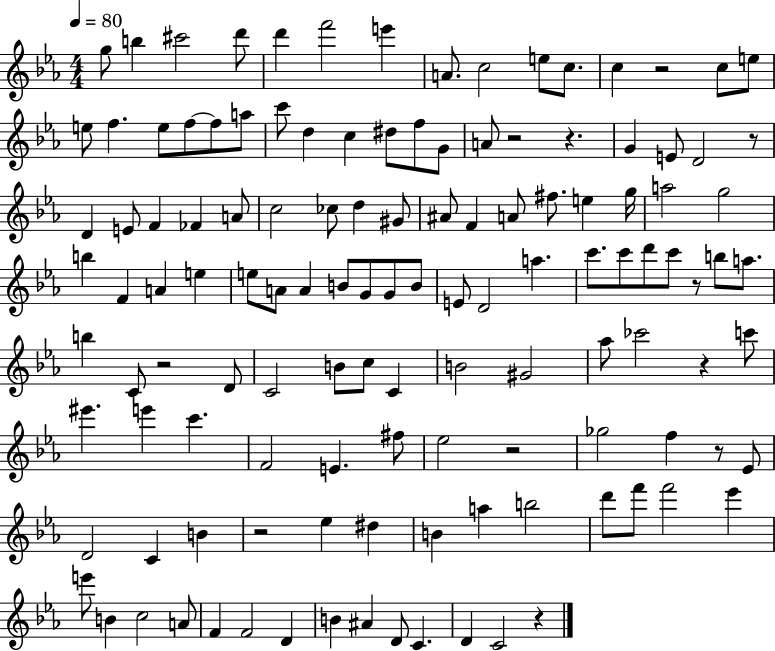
G5/e B5/q C#6/h D6/e D6/q F6/h E6/q A4/e. C5/h E5/e C5/e. C5/q R/h C5/e E5/e E5/e F5/q. E5/e F5/e F5/e A5/e C6/e D5/q C5/q D#5/e F5/e G4/e A4/e R/h R/q. G4/q E4/e D4/h R/e D4/q E4/e F4/q Fb4/q A4/e C5/h Cb5/e D5/q G#4/e A#4/e F4/q A4/e F#5/e. E5/q G5/s A5/h G5/h B5/q F4/q A4/q E5/q E5/e A4/e A4/q B4/e G4/e G4/e B4/e E4/e D4/h A5/q. C6/e. C6/e D6/e C6/e R/e B5/e A5/e. B5/q C4/e R/h D4/e C4/h B4/e C5/e C4/q B4/h G#4/h Ab5/e Cb6/h R/q C6/e E#6/q. E6/q C6/q. F4/h E4/q. F#5/e Eb5/h R/h Gb5/h F5/q R/e Eb4/e D4/h C4/q B4/q R/h Eb5/q D#5/q B4/q A5/q B5/h D6/e F6/e F6/h Eb6/q E6/e B4/q C5/h A4/e F4/q F4/h D4/q B4/q A#4/q D4/e C4/q. D4/q C4/h R/q